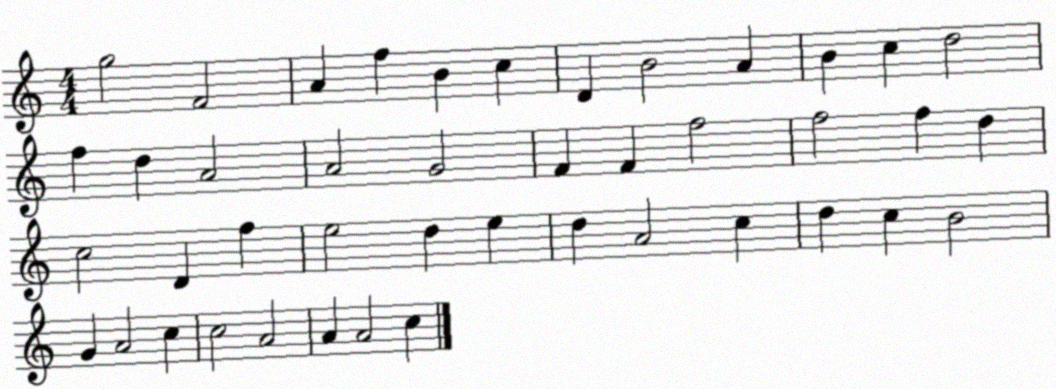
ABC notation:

X:1
T:
M:4/4
L:1/8
K:C
g4 F4 | A2 f2 B2 c2 | D2 B4 A2 | B2 c2 d4 |
f2 d2 A4 | A4 G4 | F2 F2 f4 | f4 f2 d2 |
c4 D2 f2 | e4 d2 e2 | d2 A4 c2 | d2 c2 B4 |
G2 A4 c2 | c4 A4 | A2 A4 c2 |]